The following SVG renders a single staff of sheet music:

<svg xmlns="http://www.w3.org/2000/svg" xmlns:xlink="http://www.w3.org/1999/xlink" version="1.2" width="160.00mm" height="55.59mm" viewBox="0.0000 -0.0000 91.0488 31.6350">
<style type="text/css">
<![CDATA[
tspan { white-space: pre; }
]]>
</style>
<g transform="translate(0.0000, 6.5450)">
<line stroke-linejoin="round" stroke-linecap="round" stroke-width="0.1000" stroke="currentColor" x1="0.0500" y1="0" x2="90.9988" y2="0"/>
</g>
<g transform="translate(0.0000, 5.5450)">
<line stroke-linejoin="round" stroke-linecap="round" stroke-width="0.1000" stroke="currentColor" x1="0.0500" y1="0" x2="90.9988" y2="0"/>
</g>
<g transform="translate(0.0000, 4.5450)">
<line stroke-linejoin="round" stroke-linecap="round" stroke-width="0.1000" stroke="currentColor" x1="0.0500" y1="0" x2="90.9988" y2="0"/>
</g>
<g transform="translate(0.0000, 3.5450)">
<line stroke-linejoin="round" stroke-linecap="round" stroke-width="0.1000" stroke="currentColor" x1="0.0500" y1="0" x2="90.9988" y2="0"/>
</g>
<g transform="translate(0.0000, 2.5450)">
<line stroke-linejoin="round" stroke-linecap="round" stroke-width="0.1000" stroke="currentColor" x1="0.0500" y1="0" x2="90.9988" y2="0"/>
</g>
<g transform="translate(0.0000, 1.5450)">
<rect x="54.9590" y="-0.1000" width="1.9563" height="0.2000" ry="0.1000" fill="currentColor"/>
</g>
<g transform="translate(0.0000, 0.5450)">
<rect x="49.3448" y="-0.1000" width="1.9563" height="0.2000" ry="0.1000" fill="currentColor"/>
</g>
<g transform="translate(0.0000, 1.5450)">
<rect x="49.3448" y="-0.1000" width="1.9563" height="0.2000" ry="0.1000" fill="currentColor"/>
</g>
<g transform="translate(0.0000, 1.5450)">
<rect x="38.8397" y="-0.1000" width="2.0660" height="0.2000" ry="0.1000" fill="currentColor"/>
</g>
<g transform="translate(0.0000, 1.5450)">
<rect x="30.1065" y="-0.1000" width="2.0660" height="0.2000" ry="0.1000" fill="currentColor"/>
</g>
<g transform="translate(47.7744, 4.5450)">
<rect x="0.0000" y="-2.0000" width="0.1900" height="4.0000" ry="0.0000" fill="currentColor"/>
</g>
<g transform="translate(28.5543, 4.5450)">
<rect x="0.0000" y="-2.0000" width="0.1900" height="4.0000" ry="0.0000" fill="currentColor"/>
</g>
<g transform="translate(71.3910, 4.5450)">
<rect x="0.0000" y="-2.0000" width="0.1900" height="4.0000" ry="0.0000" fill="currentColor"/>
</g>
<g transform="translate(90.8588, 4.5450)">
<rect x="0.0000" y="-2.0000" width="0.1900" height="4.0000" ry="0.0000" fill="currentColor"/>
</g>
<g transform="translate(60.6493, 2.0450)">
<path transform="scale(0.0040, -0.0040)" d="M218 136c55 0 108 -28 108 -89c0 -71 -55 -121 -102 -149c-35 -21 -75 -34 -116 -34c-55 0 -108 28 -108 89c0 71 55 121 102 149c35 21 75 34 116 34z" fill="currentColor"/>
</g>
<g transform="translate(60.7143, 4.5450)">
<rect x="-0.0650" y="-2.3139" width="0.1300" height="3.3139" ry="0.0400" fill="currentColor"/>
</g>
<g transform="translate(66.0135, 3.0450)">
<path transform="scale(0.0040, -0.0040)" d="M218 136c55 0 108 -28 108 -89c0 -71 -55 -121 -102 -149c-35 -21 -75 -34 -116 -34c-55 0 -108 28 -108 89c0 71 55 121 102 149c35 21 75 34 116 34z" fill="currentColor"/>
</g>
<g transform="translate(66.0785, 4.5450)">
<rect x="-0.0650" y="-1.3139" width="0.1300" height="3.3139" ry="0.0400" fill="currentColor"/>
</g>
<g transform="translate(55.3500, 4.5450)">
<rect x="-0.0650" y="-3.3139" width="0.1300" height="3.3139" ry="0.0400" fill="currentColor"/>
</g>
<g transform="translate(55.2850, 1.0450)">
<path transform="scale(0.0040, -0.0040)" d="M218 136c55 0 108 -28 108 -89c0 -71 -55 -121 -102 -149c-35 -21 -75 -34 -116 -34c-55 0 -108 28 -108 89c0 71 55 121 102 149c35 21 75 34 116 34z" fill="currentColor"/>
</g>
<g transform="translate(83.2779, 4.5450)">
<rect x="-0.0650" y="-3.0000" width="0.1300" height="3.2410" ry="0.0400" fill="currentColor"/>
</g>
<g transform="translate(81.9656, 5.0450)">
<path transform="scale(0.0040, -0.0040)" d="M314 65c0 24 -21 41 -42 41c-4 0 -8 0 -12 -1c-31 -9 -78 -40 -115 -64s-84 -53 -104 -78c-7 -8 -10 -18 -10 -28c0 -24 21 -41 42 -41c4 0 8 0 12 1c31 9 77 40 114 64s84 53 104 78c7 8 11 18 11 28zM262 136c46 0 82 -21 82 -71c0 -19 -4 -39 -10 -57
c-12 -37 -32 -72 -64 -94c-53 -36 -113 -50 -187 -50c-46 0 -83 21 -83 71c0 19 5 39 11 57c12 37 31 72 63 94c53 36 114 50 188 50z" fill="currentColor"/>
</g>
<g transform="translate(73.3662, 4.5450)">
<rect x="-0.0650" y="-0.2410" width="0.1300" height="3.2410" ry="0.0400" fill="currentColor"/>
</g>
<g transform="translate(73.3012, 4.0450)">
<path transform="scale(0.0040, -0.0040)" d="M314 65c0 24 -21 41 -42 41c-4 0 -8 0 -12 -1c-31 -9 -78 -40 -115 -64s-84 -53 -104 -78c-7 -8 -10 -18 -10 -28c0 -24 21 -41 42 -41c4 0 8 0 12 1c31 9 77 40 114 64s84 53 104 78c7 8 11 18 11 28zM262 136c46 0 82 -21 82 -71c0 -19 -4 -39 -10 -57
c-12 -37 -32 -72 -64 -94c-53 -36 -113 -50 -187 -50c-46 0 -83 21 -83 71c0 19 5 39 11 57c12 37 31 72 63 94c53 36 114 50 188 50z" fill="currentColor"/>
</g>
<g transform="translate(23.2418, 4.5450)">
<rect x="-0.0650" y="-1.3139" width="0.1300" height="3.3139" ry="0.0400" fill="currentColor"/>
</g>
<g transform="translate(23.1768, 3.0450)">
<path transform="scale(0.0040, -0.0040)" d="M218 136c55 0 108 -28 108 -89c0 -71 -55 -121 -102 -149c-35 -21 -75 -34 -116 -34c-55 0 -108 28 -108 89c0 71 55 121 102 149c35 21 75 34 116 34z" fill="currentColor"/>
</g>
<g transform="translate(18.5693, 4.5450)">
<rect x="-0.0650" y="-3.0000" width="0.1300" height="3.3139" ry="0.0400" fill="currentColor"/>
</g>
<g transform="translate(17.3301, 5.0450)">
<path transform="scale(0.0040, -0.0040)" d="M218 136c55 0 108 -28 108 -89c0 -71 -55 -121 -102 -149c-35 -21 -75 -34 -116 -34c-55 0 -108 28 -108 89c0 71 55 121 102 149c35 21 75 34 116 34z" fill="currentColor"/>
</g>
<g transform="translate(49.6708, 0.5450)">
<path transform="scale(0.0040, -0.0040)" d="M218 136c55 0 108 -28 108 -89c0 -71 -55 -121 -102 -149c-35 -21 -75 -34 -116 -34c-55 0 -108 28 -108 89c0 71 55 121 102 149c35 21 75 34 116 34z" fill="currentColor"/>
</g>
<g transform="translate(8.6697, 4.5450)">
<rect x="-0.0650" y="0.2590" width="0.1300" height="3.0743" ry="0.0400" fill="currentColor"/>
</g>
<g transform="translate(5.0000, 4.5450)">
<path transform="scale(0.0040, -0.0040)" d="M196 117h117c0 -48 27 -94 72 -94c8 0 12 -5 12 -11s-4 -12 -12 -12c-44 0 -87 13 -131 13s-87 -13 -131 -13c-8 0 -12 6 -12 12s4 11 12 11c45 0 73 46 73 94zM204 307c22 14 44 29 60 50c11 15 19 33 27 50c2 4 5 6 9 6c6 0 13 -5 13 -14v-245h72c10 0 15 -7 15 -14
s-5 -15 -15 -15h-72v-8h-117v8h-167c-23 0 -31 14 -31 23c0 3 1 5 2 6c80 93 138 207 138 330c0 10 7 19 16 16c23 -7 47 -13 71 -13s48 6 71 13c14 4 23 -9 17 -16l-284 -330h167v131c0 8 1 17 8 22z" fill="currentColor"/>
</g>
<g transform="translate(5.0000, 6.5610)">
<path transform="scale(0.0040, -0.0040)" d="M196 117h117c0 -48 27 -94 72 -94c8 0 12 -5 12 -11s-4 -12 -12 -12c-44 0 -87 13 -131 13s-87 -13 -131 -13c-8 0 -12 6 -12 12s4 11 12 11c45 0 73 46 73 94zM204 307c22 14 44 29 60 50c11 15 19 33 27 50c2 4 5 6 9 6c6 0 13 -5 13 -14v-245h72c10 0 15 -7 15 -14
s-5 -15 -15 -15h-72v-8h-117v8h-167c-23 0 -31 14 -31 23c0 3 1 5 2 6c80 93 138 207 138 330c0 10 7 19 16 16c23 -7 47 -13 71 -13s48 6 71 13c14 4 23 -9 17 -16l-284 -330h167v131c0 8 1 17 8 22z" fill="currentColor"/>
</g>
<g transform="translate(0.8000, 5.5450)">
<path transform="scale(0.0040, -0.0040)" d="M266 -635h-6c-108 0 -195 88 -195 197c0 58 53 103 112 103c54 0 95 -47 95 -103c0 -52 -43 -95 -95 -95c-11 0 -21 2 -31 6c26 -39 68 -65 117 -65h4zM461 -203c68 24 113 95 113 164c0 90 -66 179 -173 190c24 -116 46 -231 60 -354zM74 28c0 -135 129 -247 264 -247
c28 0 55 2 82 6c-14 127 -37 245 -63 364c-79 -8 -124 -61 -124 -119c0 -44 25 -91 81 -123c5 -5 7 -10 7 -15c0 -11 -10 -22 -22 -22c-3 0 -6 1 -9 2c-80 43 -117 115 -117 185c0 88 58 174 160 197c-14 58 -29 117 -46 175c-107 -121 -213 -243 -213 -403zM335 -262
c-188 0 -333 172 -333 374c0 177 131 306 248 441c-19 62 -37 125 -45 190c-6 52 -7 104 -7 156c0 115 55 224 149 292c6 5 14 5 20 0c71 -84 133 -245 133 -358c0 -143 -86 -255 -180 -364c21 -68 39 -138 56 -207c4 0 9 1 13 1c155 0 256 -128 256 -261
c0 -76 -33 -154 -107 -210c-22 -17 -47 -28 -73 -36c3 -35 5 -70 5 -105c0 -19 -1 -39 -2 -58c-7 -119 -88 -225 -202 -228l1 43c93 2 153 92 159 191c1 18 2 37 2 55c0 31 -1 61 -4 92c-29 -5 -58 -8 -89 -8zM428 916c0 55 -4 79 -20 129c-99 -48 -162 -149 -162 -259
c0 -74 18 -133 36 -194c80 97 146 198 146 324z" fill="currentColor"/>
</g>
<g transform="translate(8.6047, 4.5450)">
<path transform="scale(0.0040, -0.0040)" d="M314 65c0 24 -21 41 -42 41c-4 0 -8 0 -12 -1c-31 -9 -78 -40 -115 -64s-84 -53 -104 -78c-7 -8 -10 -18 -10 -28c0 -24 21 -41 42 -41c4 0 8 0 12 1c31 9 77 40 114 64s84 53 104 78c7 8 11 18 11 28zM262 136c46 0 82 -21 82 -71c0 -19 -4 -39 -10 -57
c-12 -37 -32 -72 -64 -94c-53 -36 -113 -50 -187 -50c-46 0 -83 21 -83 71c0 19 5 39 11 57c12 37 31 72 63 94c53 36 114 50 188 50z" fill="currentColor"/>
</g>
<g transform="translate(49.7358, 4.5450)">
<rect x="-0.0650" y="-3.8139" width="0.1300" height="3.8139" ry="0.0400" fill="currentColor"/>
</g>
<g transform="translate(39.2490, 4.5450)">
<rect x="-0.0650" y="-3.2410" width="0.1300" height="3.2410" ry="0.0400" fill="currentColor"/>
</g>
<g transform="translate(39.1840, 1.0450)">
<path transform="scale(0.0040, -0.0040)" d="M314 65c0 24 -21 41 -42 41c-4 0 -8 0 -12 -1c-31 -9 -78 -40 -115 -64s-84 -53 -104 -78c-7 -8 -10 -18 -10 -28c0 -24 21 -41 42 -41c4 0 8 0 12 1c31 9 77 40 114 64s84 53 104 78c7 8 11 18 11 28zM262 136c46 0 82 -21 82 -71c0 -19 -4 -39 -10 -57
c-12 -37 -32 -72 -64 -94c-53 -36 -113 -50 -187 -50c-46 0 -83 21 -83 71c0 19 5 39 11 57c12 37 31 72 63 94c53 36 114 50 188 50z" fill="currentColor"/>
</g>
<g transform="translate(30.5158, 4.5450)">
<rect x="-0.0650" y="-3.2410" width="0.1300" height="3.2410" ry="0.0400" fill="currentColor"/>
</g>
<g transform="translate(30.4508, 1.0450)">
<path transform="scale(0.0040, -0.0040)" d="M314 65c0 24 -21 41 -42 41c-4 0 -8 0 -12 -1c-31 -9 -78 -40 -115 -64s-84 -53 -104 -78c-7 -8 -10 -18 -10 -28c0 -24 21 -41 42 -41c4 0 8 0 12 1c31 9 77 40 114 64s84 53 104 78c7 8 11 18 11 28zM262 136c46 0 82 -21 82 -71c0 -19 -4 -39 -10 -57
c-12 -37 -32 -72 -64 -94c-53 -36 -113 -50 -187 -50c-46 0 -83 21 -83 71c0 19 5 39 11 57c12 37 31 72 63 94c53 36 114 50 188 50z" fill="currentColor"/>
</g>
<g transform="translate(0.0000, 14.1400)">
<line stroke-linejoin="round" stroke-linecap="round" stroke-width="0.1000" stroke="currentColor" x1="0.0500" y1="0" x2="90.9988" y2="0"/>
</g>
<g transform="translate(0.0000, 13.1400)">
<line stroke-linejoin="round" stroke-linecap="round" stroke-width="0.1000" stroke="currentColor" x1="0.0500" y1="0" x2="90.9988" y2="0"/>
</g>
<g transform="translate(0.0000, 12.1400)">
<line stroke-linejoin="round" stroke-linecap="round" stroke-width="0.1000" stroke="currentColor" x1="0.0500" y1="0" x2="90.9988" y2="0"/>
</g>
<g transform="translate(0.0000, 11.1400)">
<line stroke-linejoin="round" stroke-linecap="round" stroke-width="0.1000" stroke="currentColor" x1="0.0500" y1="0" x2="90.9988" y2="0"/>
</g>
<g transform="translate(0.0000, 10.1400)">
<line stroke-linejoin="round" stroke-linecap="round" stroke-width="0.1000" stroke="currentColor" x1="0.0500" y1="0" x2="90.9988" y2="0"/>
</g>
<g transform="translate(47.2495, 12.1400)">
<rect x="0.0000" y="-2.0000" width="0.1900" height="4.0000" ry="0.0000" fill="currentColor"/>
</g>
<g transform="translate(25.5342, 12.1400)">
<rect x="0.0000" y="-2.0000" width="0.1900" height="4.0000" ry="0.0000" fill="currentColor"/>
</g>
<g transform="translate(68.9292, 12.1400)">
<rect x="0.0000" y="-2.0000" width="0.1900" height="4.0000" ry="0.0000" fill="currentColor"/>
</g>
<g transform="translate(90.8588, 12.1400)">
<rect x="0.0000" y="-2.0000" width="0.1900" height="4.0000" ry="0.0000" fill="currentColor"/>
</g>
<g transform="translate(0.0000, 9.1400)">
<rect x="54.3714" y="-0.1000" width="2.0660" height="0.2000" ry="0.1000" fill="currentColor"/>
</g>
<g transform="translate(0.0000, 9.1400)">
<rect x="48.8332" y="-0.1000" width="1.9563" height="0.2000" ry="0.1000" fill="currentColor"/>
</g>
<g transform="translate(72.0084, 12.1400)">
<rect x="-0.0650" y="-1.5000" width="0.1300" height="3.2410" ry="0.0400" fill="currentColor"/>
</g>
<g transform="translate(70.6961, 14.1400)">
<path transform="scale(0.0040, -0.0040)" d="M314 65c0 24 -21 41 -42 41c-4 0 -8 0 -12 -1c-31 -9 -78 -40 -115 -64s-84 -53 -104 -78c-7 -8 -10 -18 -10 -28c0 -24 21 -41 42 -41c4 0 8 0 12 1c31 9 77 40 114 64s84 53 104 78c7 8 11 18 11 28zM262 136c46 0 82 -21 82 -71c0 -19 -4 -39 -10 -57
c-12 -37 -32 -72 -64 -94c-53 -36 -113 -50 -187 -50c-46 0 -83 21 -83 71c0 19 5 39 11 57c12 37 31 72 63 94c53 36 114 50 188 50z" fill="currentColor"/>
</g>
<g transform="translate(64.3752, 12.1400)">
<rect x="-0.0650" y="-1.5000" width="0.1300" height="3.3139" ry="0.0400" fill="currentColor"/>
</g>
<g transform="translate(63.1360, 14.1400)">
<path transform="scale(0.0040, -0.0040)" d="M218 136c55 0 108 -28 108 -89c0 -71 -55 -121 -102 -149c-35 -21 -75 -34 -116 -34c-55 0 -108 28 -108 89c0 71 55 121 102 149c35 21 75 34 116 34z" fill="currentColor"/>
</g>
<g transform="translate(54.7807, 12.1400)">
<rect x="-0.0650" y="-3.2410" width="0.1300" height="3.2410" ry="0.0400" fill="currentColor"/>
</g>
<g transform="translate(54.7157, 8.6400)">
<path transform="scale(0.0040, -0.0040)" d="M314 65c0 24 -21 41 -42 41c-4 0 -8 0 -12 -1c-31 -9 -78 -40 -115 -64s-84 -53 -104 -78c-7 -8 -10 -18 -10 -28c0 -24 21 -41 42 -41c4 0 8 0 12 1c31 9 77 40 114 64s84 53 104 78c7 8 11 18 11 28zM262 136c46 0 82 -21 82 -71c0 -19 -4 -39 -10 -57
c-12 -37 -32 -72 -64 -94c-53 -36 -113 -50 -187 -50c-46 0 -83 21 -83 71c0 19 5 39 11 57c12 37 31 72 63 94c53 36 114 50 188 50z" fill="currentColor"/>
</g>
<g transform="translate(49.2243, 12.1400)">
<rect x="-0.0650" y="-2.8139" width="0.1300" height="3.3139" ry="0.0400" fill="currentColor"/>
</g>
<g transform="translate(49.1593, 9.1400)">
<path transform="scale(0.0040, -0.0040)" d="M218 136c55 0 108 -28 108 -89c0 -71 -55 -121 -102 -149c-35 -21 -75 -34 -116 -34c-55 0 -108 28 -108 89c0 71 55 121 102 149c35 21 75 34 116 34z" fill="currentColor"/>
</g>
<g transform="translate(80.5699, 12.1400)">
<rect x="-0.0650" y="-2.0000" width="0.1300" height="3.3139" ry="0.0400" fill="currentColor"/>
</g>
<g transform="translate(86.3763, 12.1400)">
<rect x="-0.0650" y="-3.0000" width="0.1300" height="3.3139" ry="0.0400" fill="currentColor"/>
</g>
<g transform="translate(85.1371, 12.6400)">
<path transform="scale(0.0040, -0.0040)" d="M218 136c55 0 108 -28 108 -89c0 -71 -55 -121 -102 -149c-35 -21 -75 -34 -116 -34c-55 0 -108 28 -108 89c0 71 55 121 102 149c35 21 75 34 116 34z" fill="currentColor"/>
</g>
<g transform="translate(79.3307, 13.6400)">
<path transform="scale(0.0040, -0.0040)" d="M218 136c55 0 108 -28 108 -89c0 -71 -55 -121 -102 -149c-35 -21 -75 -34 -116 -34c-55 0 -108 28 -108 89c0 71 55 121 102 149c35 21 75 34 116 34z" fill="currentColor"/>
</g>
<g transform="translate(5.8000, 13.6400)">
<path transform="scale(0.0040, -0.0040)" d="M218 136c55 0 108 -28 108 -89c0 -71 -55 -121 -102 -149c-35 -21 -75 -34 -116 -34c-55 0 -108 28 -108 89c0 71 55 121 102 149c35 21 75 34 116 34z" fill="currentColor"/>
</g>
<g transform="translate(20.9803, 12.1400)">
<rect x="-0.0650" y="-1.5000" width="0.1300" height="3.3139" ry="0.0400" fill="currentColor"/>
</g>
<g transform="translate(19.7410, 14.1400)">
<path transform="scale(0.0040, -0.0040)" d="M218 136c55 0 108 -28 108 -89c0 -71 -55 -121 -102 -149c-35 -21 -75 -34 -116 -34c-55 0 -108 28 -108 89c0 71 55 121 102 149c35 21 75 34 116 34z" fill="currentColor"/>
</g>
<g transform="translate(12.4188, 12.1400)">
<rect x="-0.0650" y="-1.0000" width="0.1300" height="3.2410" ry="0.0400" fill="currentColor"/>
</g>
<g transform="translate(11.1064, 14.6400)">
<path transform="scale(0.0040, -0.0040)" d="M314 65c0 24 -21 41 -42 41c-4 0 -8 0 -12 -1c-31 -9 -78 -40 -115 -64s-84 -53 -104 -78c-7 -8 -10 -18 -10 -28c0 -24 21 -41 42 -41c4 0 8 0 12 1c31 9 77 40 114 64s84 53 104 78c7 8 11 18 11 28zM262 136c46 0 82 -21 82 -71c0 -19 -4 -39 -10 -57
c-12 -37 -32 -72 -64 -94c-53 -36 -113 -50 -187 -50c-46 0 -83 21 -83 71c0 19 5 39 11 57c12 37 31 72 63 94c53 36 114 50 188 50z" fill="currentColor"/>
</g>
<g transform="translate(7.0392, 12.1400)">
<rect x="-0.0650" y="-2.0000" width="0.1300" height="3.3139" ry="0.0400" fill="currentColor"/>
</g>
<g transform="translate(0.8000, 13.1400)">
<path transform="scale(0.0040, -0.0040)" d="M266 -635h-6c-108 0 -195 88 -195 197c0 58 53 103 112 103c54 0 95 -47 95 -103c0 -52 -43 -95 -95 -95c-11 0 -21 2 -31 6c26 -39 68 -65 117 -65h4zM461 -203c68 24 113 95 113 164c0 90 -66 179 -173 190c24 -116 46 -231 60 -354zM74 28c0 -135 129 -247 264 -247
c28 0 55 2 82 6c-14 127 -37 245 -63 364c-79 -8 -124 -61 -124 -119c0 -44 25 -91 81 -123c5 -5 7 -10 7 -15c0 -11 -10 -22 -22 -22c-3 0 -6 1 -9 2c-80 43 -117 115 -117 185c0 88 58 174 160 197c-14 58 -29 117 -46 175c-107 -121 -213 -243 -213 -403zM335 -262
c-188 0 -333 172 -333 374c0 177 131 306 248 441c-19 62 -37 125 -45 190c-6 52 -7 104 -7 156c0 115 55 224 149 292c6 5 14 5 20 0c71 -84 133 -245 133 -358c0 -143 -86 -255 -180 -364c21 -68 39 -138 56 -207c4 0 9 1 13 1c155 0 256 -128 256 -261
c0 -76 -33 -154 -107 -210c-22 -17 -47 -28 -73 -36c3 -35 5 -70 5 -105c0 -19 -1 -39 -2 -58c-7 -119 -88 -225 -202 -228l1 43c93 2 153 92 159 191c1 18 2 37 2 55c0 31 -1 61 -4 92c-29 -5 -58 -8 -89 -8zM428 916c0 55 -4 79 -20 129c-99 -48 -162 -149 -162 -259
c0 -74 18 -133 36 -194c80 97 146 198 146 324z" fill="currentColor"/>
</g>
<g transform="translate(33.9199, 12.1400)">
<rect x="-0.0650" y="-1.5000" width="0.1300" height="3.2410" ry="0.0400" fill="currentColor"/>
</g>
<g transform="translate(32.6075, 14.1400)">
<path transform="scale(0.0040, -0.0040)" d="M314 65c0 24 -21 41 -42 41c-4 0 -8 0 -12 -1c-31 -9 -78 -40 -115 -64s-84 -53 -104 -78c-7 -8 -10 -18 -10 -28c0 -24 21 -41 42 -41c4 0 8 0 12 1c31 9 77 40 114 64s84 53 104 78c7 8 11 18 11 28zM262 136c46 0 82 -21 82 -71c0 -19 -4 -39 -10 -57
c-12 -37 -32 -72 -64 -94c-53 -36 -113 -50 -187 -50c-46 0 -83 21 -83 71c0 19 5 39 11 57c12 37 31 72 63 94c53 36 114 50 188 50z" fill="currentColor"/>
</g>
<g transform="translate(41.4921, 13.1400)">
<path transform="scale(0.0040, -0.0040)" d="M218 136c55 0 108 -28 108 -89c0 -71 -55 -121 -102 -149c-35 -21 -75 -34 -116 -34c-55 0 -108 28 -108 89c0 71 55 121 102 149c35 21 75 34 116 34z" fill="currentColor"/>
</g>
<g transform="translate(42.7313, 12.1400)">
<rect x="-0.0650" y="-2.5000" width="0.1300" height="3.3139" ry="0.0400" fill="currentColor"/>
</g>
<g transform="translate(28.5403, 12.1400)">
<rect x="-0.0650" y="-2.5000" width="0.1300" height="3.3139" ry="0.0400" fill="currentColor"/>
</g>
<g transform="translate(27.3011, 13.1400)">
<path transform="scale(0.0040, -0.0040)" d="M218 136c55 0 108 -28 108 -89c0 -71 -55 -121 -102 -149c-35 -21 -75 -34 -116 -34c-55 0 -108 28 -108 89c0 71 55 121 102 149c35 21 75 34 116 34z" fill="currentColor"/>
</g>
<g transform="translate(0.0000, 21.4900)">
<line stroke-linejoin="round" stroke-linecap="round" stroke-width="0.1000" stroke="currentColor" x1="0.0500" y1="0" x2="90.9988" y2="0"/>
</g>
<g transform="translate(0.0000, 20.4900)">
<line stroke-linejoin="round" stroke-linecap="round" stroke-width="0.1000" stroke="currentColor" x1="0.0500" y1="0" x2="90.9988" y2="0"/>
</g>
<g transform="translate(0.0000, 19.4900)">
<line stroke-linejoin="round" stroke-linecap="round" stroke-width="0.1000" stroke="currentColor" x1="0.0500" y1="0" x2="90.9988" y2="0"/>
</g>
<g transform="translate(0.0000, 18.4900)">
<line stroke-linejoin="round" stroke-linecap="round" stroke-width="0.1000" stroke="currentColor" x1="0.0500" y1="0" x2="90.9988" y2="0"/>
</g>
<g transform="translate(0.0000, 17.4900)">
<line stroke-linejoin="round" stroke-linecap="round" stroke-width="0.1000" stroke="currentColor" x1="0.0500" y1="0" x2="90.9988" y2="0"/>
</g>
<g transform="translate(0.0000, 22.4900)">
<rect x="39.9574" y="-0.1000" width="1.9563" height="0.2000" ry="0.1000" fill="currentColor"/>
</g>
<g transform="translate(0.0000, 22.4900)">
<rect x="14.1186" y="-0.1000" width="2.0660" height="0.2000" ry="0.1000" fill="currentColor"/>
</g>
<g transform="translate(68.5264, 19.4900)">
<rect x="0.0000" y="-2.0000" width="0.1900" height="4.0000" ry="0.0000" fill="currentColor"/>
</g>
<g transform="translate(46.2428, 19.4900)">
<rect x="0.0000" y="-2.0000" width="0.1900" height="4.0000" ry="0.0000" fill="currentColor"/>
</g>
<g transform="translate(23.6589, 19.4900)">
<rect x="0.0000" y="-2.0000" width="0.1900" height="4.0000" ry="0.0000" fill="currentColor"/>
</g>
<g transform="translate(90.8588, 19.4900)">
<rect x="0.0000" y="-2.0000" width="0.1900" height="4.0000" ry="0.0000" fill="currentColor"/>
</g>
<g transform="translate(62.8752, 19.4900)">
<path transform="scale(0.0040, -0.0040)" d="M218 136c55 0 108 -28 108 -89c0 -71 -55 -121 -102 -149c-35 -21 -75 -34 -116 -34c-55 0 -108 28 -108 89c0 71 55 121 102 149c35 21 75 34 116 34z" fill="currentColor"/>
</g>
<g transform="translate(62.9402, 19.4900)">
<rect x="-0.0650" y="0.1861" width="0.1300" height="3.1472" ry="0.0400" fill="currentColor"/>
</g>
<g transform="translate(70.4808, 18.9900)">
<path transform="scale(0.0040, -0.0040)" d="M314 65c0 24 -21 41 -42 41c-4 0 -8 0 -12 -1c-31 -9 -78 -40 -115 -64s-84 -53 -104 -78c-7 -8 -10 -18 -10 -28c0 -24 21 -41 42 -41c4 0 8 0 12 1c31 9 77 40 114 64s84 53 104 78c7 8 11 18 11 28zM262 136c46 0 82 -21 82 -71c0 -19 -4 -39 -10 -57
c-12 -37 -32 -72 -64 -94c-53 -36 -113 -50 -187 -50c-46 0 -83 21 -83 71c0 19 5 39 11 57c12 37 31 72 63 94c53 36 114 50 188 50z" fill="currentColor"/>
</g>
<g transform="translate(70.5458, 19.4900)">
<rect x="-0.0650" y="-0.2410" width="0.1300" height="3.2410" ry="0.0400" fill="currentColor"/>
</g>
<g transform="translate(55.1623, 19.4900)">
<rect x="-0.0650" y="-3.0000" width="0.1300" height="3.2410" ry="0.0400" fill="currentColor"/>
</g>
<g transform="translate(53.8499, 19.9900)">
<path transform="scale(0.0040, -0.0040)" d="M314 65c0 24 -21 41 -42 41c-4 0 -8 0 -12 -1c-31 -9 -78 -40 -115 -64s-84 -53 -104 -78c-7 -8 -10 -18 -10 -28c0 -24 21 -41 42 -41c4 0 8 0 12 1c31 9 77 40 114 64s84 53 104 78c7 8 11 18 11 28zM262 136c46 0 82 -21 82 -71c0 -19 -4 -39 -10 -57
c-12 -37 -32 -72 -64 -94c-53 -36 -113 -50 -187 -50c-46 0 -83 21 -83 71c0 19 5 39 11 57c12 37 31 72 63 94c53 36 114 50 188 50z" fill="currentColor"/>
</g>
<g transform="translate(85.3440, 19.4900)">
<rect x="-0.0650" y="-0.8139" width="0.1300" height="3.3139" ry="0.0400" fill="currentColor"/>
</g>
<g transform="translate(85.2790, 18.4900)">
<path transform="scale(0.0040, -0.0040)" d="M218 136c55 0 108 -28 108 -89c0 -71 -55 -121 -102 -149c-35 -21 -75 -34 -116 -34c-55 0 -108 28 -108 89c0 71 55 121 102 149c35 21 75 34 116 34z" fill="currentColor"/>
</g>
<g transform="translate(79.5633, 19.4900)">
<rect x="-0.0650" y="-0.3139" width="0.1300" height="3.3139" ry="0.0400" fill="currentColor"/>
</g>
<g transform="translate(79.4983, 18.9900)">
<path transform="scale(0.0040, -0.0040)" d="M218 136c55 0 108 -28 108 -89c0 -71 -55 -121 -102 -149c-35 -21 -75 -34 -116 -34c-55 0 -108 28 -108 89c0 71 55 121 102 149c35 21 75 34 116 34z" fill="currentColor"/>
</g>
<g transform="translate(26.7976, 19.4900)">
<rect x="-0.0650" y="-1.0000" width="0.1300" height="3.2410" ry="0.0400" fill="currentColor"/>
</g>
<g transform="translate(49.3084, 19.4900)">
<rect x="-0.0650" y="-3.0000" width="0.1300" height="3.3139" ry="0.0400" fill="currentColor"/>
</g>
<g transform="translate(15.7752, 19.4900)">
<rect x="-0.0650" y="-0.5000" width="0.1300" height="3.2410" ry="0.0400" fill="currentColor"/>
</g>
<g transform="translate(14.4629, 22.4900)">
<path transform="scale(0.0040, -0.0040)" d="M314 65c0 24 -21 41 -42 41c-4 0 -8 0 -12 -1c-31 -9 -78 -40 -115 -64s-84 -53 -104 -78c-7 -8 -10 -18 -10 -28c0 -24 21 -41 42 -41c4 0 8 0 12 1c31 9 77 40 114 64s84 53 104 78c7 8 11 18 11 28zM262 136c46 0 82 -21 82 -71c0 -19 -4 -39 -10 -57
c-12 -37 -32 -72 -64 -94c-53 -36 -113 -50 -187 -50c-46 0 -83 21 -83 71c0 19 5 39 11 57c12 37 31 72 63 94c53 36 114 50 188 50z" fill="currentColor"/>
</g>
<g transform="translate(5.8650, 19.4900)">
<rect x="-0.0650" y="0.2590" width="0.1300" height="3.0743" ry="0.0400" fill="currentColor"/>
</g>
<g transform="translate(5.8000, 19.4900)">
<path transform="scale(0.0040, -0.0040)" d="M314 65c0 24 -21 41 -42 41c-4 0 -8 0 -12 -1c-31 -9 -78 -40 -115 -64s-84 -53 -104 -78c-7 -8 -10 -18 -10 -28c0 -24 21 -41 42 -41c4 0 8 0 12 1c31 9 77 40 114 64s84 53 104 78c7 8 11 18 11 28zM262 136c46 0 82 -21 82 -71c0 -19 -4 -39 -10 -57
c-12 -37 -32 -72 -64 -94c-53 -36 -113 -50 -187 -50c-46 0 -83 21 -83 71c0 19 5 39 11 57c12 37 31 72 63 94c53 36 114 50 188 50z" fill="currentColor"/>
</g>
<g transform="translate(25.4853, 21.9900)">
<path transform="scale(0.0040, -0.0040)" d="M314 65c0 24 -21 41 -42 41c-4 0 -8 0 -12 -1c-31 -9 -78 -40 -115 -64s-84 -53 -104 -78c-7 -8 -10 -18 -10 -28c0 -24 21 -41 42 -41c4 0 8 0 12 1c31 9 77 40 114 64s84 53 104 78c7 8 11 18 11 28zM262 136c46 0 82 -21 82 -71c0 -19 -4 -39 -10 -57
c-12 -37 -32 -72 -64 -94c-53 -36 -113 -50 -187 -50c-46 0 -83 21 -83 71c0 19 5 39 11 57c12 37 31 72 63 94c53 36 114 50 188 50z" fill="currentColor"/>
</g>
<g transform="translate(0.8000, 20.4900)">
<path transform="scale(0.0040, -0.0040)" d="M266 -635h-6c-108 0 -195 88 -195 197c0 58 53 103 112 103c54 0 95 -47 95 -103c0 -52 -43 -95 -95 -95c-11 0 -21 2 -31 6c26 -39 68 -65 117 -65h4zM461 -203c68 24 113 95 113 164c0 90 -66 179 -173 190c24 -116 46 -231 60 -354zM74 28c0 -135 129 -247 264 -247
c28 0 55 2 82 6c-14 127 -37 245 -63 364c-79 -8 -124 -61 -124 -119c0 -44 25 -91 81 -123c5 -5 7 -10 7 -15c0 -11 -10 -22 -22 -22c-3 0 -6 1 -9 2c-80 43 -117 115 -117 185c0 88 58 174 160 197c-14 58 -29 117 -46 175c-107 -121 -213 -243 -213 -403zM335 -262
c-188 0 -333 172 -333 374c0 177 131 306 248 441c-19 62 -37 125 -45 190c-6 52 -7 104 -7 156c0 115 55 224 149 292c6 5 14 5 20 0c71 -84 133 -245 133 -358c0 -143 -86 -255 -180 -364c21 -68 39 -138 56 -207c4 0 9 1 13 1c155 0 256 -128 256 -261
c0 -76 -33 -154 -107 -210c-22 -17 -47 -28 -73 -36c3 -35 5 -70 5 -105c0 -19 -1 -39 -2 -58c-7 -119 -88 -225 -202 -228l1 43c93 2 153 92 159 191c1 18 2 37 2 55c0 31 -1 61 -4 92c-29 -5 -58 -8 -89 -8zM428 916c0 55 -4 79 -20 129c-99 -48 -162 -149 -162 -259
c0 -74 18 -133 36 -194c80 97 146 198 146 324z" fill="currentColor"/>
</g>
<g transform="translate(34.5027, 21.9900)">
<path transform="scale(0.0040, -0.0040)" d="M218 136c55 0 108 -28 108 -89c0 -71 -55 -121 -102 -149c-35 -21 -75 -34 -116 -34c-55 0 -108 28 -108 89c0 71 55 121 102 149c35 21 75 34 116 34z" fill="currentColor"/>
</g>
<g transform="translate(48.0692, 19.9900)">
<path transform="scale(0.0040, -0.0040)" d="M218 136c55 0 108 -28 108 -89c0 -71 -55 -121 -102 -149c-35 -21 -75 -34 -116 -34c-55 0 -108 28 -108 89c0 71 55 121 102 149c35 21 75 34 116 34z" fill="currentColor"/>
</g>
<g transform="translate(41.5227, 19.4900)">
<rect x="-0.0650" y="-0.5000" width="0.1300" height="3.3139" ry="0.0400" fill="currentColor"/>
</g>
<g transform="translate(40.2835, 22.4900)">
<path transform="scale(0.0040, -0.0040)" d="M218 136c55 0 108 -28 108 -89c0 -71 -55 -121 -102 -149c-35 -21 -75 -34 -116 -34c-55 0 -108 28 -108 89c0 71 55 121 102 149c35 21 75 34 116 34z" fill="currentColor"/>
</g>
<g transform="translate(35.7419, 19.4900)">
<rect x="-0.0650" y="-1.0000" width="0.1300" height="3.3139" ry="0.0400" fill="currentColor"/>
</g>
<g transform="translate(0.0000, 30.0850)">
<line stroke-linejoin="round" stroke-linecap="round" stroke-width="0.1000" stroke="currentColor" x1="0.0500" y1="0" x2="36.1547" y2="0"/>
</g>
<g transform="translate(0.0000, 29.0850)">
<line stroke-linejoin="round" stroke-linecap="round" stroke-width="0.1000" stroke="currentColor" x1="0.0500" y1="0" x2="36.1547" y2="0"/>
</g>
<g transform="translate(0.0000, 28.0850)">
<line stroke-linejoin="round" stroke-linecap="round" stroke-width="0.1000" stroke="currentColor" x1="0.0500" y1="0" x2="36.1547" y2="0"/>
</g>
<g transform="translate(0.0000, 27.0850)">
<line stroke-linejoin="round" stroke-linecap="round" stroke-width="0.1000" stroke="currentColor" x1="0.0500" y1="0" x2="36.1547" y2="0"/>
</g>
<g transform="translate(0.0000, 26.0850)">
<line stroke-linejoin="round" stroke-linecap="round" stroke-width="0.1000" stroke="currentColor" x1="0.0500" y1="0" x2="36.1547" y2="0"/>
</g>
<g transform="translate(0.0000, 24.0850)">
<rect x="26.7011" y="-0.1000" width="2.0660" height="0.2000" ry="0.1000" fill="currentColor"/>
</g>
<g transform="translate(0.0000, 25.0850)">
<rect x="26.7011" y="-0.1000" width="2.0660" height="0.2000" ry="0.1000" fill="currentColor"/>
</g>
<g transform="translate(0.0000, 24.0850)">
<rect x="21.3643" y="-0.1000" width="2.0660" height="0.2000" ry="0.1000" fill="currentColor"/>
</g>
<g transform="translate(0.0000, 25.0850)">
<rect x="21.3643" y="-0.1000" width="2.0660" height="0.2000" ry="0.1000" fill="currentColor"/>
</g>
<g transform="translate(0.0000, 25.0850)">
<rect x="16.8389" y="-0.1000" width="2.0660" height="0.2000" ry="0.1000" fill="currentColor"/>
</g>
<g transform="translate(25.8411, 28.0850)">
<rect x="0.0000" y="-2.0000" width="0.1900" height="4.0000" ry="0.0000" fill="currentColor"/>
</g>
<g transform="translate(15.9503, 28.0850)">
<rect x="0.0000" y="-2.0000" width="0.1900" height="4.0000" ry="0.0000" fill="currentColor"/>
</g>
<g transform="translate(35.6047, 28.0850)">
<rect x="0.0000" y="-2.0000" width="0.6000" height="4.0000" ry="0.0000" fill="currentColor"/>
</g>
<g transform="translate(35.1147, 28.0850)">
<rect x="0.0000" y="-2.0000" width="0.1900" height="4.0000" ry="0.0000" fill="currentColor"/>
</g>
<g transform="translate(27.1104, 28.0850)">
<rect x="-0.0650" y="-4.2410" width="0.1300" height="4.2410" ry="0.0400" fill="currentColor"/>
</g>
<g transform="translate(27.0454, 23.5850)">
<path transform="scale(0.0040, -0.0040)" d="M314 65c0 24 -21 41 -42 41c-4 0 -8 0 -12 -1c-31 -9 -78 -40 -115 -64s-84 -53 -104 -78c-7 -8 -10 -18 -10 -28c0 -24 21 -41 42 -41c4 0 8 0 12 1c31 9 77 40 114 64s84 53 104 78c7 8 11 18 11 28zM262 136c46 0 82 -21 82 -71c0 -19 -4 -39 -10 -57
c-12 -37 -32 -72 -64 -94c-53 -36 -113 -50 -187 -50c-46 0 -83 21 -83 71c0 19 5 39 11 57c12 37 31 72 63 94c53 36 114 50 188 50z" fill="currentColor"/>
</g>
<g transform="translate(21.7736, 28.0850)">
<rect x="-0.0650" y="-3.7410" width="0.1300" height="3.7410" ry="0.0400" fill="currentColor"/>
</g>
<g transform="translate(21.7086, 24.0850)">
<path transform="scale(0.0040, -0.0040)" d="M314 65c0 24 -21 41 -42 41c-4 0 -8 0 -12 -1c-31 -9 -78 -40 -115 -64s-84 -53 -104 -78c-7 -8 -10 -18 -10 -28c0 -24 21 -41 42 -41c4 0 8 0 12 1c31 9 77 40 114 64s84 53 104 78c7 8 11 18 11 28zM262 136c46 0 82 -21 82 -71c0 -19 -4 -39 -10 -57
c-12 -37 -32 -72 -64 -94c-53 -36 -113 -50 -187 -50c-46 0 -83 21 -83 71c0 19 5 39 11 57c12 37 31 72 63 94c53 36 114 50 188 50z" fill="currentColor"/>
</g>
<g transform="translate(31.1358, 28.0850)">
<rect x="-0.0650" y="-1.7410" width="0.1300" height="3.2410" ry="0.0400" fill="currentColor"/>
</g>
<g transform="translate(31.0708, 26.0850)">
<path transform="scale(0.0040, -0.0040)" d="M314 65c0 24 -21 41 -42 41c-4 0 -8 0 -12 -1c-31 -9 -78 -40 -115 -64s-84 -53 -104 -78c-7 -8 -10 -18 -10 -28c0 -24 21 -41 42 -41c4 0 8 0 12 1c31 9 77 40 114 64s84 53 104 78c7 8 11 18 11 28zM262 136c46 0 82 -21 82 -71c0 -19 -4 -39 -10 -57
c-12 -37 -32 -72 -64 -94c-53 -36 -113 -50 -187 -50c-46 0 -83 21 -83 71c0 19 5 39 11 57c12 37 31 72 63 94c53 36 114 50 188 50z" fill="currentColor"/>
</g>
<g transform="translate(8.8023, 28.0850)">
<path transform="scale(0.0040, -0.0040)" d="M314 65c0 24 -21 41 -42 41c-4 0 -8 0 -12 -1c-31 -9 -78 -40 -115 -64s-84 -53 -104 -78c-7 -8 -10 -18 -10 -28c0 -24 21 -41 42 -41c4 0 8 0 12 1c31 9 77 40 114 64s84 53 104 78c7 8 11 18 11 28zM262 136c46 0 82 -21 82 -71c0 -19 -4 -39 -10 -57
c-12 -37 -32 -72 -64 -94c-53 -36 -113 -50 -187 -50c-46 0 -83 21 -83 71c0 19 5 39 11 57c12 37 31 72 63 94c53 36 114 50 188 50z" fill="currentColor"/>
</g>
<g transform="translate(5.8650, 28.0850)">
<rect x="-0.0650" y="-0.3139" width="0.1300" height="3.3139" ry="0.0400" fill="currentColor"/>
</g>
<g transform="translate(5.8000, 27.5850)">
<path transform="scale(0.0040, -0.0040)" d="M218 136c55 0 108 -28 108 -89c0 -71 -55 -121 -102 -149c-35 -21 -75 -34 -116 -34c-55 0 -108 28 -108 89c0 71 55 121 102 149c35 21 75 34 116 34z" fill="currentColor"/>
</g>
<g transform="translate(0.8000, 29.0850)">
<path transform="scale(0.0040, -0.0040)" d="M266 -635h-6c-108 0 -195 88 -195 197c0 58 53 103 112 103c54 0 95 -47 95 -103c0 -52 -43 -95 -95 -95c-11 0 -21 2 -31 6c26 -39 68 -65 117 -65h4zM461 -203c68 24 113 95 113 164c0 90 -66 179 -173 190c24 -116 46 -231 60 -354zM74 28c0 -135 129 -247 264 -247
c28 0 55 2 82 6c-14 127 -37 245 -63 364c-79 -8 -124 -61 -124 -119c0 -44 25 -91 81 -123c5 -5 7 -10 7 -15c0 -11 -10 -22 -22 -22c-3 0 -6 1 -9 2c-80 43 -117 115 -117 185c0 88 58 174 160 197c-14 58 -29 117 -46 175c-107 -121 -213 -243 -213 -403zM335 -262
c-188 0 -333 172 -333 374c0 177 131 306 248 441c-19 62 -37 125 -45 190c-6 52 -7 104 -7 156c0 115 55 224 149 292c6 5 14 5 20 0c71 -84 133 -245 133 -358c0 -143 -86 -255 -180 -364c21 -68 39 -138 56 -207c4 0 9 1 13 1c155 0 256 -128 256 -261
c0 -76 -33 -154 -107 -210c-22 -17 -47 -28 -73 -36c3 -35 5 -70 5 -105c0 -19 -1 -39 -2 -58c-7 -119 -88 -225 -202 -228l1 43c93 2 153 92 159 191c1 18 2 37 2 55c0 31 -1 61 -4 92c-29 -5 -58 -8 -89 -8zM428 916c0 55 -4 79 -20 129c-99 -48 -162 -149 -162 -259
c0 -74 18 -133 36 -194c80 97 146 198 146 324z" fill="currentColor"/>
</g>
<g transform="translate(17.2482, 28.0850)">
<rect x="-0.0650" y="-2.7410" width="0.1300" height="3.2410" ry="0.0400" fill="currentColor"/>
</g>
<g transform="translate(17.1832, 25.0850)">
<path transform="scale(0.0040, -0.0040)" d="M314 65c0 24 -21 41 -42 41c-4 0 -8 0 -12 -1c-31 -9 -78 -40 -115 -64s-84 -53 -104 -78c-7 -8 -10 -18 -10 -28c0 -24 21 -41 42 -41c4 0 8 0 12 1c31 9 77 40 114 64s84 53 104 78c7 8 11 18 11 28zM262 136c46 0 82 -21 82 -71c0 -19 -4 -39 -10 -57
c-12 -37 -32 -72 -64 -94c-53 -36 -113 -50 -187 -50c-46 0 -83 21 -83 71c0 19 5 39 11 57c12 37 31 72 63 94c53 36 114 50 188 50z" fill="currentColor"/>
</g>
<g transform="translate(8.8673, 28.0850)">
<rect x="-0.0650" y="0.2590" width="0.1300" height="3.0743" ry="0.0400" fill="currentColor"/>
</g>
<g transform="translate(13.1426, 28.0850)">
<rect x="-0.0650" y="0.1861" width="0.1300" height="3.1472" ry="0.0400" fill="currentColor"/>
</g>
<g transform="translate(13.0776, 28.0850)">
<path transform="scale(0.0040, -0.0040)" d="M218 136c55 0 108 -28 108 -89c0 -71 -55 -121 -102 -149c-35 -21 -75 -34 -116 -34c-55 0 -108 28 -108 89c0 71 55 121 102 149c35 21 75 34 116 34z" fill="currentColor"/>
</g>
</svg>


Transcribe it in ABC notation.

X:1
T:
M:4/4
L:1/8
K:C
B4 A2 e2 | b4 b4 | c'2 b2 g2 e2 | c4 A4 |
F2 D4 E2 | G2 E4 G2 | a2 b4 E2 | E4 F2 A2 |
B4 C4 | D4 D2 C2 | A2 A4 B2 | c4 c2 d2 |
c2 B4 B2 | a4 c'4 | d'4 f4 |]